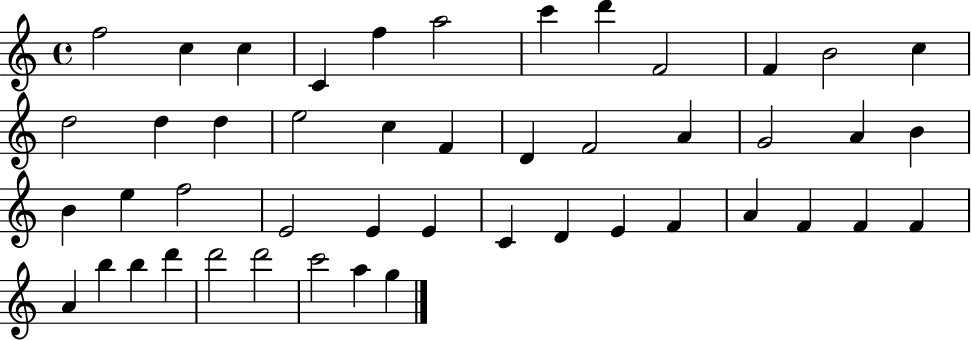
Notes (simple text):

F5/h C5/q C5/q C4/q F5/q A5/h C6/q D6/q F4/h F4/q B4/h C5/q D5/h D5/q D5/q E5/h C5/q F4/q D4/q F4/h A4/q G4/h A4/q B4/q B4/q E5/q F5/h E4/h E4/q E4/q C4/q D4/q E4/q F4/q A4/q F4/q F4/q F4/q A4/q B5/q B5/q D6/q D6/h D6/h C6/h A5/q G5/q